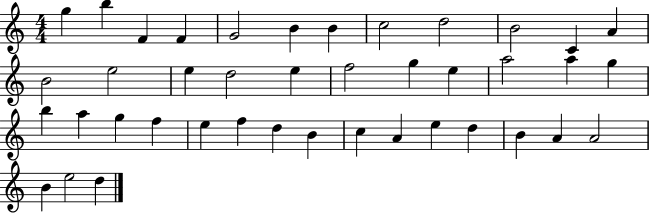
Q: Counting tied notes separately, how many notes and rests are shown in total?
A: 41